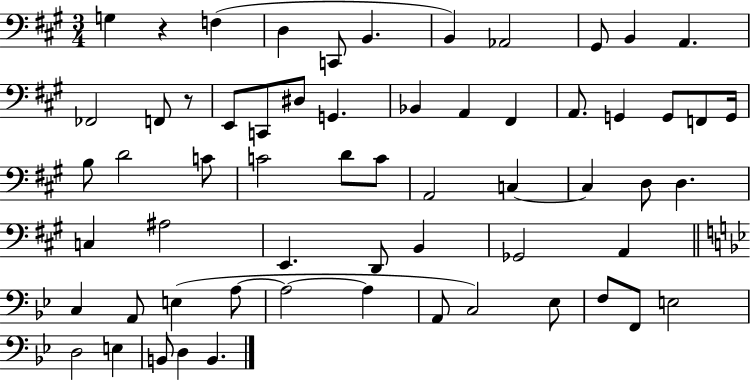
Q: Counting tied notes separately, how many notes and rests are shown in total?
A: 61